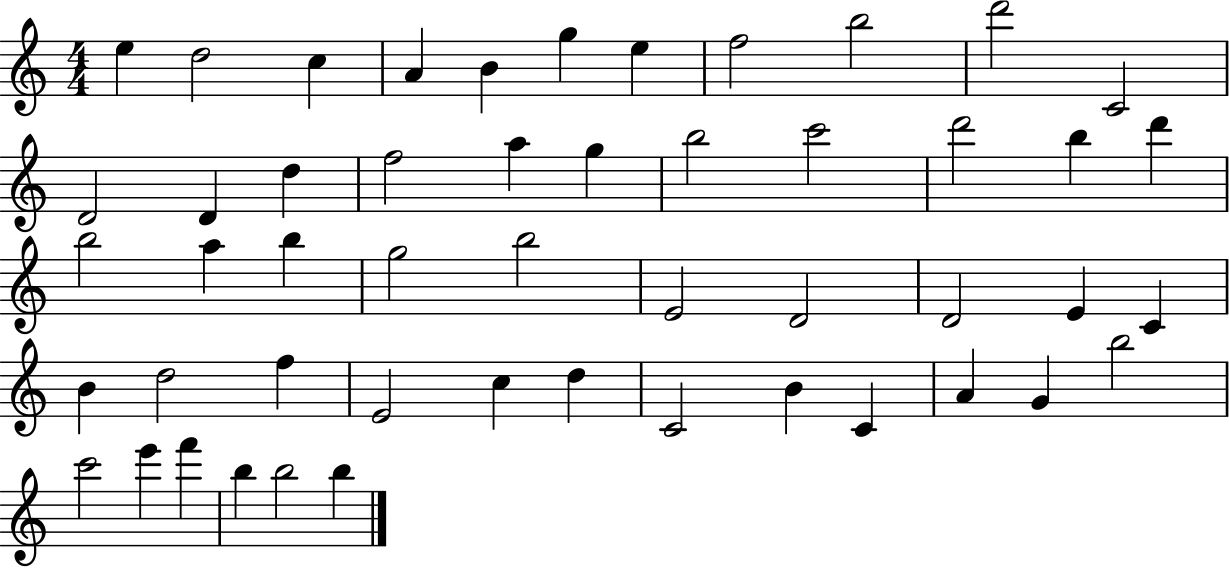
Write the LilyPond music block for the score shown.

{
  \clef treble
  \numericTimeSignature
  \time 4/4
  \key c \major
  e''4 d''2 c''4 | a'4 b'4 g''4 e''4 | f''2 b''2 | d'''2 c'2 | \break d'2 d'4 d''4 | f''2 a''4 g''4 | b''2 c'''2 | d'''2 b''4 d'''4 | \break b''2 a''4 b''4 | g''2 b''2 | e'2 d'2 | d'2 e'4 c'4 | \break b'4 d''2 f''4 | e'2 c''4 d''4 | c'2 b'4 c'4 | a'4 g'4 b''2 | \break c'''2 e'''4 f'''4 | b''4 b''2 b''4 | \bar "|."
}